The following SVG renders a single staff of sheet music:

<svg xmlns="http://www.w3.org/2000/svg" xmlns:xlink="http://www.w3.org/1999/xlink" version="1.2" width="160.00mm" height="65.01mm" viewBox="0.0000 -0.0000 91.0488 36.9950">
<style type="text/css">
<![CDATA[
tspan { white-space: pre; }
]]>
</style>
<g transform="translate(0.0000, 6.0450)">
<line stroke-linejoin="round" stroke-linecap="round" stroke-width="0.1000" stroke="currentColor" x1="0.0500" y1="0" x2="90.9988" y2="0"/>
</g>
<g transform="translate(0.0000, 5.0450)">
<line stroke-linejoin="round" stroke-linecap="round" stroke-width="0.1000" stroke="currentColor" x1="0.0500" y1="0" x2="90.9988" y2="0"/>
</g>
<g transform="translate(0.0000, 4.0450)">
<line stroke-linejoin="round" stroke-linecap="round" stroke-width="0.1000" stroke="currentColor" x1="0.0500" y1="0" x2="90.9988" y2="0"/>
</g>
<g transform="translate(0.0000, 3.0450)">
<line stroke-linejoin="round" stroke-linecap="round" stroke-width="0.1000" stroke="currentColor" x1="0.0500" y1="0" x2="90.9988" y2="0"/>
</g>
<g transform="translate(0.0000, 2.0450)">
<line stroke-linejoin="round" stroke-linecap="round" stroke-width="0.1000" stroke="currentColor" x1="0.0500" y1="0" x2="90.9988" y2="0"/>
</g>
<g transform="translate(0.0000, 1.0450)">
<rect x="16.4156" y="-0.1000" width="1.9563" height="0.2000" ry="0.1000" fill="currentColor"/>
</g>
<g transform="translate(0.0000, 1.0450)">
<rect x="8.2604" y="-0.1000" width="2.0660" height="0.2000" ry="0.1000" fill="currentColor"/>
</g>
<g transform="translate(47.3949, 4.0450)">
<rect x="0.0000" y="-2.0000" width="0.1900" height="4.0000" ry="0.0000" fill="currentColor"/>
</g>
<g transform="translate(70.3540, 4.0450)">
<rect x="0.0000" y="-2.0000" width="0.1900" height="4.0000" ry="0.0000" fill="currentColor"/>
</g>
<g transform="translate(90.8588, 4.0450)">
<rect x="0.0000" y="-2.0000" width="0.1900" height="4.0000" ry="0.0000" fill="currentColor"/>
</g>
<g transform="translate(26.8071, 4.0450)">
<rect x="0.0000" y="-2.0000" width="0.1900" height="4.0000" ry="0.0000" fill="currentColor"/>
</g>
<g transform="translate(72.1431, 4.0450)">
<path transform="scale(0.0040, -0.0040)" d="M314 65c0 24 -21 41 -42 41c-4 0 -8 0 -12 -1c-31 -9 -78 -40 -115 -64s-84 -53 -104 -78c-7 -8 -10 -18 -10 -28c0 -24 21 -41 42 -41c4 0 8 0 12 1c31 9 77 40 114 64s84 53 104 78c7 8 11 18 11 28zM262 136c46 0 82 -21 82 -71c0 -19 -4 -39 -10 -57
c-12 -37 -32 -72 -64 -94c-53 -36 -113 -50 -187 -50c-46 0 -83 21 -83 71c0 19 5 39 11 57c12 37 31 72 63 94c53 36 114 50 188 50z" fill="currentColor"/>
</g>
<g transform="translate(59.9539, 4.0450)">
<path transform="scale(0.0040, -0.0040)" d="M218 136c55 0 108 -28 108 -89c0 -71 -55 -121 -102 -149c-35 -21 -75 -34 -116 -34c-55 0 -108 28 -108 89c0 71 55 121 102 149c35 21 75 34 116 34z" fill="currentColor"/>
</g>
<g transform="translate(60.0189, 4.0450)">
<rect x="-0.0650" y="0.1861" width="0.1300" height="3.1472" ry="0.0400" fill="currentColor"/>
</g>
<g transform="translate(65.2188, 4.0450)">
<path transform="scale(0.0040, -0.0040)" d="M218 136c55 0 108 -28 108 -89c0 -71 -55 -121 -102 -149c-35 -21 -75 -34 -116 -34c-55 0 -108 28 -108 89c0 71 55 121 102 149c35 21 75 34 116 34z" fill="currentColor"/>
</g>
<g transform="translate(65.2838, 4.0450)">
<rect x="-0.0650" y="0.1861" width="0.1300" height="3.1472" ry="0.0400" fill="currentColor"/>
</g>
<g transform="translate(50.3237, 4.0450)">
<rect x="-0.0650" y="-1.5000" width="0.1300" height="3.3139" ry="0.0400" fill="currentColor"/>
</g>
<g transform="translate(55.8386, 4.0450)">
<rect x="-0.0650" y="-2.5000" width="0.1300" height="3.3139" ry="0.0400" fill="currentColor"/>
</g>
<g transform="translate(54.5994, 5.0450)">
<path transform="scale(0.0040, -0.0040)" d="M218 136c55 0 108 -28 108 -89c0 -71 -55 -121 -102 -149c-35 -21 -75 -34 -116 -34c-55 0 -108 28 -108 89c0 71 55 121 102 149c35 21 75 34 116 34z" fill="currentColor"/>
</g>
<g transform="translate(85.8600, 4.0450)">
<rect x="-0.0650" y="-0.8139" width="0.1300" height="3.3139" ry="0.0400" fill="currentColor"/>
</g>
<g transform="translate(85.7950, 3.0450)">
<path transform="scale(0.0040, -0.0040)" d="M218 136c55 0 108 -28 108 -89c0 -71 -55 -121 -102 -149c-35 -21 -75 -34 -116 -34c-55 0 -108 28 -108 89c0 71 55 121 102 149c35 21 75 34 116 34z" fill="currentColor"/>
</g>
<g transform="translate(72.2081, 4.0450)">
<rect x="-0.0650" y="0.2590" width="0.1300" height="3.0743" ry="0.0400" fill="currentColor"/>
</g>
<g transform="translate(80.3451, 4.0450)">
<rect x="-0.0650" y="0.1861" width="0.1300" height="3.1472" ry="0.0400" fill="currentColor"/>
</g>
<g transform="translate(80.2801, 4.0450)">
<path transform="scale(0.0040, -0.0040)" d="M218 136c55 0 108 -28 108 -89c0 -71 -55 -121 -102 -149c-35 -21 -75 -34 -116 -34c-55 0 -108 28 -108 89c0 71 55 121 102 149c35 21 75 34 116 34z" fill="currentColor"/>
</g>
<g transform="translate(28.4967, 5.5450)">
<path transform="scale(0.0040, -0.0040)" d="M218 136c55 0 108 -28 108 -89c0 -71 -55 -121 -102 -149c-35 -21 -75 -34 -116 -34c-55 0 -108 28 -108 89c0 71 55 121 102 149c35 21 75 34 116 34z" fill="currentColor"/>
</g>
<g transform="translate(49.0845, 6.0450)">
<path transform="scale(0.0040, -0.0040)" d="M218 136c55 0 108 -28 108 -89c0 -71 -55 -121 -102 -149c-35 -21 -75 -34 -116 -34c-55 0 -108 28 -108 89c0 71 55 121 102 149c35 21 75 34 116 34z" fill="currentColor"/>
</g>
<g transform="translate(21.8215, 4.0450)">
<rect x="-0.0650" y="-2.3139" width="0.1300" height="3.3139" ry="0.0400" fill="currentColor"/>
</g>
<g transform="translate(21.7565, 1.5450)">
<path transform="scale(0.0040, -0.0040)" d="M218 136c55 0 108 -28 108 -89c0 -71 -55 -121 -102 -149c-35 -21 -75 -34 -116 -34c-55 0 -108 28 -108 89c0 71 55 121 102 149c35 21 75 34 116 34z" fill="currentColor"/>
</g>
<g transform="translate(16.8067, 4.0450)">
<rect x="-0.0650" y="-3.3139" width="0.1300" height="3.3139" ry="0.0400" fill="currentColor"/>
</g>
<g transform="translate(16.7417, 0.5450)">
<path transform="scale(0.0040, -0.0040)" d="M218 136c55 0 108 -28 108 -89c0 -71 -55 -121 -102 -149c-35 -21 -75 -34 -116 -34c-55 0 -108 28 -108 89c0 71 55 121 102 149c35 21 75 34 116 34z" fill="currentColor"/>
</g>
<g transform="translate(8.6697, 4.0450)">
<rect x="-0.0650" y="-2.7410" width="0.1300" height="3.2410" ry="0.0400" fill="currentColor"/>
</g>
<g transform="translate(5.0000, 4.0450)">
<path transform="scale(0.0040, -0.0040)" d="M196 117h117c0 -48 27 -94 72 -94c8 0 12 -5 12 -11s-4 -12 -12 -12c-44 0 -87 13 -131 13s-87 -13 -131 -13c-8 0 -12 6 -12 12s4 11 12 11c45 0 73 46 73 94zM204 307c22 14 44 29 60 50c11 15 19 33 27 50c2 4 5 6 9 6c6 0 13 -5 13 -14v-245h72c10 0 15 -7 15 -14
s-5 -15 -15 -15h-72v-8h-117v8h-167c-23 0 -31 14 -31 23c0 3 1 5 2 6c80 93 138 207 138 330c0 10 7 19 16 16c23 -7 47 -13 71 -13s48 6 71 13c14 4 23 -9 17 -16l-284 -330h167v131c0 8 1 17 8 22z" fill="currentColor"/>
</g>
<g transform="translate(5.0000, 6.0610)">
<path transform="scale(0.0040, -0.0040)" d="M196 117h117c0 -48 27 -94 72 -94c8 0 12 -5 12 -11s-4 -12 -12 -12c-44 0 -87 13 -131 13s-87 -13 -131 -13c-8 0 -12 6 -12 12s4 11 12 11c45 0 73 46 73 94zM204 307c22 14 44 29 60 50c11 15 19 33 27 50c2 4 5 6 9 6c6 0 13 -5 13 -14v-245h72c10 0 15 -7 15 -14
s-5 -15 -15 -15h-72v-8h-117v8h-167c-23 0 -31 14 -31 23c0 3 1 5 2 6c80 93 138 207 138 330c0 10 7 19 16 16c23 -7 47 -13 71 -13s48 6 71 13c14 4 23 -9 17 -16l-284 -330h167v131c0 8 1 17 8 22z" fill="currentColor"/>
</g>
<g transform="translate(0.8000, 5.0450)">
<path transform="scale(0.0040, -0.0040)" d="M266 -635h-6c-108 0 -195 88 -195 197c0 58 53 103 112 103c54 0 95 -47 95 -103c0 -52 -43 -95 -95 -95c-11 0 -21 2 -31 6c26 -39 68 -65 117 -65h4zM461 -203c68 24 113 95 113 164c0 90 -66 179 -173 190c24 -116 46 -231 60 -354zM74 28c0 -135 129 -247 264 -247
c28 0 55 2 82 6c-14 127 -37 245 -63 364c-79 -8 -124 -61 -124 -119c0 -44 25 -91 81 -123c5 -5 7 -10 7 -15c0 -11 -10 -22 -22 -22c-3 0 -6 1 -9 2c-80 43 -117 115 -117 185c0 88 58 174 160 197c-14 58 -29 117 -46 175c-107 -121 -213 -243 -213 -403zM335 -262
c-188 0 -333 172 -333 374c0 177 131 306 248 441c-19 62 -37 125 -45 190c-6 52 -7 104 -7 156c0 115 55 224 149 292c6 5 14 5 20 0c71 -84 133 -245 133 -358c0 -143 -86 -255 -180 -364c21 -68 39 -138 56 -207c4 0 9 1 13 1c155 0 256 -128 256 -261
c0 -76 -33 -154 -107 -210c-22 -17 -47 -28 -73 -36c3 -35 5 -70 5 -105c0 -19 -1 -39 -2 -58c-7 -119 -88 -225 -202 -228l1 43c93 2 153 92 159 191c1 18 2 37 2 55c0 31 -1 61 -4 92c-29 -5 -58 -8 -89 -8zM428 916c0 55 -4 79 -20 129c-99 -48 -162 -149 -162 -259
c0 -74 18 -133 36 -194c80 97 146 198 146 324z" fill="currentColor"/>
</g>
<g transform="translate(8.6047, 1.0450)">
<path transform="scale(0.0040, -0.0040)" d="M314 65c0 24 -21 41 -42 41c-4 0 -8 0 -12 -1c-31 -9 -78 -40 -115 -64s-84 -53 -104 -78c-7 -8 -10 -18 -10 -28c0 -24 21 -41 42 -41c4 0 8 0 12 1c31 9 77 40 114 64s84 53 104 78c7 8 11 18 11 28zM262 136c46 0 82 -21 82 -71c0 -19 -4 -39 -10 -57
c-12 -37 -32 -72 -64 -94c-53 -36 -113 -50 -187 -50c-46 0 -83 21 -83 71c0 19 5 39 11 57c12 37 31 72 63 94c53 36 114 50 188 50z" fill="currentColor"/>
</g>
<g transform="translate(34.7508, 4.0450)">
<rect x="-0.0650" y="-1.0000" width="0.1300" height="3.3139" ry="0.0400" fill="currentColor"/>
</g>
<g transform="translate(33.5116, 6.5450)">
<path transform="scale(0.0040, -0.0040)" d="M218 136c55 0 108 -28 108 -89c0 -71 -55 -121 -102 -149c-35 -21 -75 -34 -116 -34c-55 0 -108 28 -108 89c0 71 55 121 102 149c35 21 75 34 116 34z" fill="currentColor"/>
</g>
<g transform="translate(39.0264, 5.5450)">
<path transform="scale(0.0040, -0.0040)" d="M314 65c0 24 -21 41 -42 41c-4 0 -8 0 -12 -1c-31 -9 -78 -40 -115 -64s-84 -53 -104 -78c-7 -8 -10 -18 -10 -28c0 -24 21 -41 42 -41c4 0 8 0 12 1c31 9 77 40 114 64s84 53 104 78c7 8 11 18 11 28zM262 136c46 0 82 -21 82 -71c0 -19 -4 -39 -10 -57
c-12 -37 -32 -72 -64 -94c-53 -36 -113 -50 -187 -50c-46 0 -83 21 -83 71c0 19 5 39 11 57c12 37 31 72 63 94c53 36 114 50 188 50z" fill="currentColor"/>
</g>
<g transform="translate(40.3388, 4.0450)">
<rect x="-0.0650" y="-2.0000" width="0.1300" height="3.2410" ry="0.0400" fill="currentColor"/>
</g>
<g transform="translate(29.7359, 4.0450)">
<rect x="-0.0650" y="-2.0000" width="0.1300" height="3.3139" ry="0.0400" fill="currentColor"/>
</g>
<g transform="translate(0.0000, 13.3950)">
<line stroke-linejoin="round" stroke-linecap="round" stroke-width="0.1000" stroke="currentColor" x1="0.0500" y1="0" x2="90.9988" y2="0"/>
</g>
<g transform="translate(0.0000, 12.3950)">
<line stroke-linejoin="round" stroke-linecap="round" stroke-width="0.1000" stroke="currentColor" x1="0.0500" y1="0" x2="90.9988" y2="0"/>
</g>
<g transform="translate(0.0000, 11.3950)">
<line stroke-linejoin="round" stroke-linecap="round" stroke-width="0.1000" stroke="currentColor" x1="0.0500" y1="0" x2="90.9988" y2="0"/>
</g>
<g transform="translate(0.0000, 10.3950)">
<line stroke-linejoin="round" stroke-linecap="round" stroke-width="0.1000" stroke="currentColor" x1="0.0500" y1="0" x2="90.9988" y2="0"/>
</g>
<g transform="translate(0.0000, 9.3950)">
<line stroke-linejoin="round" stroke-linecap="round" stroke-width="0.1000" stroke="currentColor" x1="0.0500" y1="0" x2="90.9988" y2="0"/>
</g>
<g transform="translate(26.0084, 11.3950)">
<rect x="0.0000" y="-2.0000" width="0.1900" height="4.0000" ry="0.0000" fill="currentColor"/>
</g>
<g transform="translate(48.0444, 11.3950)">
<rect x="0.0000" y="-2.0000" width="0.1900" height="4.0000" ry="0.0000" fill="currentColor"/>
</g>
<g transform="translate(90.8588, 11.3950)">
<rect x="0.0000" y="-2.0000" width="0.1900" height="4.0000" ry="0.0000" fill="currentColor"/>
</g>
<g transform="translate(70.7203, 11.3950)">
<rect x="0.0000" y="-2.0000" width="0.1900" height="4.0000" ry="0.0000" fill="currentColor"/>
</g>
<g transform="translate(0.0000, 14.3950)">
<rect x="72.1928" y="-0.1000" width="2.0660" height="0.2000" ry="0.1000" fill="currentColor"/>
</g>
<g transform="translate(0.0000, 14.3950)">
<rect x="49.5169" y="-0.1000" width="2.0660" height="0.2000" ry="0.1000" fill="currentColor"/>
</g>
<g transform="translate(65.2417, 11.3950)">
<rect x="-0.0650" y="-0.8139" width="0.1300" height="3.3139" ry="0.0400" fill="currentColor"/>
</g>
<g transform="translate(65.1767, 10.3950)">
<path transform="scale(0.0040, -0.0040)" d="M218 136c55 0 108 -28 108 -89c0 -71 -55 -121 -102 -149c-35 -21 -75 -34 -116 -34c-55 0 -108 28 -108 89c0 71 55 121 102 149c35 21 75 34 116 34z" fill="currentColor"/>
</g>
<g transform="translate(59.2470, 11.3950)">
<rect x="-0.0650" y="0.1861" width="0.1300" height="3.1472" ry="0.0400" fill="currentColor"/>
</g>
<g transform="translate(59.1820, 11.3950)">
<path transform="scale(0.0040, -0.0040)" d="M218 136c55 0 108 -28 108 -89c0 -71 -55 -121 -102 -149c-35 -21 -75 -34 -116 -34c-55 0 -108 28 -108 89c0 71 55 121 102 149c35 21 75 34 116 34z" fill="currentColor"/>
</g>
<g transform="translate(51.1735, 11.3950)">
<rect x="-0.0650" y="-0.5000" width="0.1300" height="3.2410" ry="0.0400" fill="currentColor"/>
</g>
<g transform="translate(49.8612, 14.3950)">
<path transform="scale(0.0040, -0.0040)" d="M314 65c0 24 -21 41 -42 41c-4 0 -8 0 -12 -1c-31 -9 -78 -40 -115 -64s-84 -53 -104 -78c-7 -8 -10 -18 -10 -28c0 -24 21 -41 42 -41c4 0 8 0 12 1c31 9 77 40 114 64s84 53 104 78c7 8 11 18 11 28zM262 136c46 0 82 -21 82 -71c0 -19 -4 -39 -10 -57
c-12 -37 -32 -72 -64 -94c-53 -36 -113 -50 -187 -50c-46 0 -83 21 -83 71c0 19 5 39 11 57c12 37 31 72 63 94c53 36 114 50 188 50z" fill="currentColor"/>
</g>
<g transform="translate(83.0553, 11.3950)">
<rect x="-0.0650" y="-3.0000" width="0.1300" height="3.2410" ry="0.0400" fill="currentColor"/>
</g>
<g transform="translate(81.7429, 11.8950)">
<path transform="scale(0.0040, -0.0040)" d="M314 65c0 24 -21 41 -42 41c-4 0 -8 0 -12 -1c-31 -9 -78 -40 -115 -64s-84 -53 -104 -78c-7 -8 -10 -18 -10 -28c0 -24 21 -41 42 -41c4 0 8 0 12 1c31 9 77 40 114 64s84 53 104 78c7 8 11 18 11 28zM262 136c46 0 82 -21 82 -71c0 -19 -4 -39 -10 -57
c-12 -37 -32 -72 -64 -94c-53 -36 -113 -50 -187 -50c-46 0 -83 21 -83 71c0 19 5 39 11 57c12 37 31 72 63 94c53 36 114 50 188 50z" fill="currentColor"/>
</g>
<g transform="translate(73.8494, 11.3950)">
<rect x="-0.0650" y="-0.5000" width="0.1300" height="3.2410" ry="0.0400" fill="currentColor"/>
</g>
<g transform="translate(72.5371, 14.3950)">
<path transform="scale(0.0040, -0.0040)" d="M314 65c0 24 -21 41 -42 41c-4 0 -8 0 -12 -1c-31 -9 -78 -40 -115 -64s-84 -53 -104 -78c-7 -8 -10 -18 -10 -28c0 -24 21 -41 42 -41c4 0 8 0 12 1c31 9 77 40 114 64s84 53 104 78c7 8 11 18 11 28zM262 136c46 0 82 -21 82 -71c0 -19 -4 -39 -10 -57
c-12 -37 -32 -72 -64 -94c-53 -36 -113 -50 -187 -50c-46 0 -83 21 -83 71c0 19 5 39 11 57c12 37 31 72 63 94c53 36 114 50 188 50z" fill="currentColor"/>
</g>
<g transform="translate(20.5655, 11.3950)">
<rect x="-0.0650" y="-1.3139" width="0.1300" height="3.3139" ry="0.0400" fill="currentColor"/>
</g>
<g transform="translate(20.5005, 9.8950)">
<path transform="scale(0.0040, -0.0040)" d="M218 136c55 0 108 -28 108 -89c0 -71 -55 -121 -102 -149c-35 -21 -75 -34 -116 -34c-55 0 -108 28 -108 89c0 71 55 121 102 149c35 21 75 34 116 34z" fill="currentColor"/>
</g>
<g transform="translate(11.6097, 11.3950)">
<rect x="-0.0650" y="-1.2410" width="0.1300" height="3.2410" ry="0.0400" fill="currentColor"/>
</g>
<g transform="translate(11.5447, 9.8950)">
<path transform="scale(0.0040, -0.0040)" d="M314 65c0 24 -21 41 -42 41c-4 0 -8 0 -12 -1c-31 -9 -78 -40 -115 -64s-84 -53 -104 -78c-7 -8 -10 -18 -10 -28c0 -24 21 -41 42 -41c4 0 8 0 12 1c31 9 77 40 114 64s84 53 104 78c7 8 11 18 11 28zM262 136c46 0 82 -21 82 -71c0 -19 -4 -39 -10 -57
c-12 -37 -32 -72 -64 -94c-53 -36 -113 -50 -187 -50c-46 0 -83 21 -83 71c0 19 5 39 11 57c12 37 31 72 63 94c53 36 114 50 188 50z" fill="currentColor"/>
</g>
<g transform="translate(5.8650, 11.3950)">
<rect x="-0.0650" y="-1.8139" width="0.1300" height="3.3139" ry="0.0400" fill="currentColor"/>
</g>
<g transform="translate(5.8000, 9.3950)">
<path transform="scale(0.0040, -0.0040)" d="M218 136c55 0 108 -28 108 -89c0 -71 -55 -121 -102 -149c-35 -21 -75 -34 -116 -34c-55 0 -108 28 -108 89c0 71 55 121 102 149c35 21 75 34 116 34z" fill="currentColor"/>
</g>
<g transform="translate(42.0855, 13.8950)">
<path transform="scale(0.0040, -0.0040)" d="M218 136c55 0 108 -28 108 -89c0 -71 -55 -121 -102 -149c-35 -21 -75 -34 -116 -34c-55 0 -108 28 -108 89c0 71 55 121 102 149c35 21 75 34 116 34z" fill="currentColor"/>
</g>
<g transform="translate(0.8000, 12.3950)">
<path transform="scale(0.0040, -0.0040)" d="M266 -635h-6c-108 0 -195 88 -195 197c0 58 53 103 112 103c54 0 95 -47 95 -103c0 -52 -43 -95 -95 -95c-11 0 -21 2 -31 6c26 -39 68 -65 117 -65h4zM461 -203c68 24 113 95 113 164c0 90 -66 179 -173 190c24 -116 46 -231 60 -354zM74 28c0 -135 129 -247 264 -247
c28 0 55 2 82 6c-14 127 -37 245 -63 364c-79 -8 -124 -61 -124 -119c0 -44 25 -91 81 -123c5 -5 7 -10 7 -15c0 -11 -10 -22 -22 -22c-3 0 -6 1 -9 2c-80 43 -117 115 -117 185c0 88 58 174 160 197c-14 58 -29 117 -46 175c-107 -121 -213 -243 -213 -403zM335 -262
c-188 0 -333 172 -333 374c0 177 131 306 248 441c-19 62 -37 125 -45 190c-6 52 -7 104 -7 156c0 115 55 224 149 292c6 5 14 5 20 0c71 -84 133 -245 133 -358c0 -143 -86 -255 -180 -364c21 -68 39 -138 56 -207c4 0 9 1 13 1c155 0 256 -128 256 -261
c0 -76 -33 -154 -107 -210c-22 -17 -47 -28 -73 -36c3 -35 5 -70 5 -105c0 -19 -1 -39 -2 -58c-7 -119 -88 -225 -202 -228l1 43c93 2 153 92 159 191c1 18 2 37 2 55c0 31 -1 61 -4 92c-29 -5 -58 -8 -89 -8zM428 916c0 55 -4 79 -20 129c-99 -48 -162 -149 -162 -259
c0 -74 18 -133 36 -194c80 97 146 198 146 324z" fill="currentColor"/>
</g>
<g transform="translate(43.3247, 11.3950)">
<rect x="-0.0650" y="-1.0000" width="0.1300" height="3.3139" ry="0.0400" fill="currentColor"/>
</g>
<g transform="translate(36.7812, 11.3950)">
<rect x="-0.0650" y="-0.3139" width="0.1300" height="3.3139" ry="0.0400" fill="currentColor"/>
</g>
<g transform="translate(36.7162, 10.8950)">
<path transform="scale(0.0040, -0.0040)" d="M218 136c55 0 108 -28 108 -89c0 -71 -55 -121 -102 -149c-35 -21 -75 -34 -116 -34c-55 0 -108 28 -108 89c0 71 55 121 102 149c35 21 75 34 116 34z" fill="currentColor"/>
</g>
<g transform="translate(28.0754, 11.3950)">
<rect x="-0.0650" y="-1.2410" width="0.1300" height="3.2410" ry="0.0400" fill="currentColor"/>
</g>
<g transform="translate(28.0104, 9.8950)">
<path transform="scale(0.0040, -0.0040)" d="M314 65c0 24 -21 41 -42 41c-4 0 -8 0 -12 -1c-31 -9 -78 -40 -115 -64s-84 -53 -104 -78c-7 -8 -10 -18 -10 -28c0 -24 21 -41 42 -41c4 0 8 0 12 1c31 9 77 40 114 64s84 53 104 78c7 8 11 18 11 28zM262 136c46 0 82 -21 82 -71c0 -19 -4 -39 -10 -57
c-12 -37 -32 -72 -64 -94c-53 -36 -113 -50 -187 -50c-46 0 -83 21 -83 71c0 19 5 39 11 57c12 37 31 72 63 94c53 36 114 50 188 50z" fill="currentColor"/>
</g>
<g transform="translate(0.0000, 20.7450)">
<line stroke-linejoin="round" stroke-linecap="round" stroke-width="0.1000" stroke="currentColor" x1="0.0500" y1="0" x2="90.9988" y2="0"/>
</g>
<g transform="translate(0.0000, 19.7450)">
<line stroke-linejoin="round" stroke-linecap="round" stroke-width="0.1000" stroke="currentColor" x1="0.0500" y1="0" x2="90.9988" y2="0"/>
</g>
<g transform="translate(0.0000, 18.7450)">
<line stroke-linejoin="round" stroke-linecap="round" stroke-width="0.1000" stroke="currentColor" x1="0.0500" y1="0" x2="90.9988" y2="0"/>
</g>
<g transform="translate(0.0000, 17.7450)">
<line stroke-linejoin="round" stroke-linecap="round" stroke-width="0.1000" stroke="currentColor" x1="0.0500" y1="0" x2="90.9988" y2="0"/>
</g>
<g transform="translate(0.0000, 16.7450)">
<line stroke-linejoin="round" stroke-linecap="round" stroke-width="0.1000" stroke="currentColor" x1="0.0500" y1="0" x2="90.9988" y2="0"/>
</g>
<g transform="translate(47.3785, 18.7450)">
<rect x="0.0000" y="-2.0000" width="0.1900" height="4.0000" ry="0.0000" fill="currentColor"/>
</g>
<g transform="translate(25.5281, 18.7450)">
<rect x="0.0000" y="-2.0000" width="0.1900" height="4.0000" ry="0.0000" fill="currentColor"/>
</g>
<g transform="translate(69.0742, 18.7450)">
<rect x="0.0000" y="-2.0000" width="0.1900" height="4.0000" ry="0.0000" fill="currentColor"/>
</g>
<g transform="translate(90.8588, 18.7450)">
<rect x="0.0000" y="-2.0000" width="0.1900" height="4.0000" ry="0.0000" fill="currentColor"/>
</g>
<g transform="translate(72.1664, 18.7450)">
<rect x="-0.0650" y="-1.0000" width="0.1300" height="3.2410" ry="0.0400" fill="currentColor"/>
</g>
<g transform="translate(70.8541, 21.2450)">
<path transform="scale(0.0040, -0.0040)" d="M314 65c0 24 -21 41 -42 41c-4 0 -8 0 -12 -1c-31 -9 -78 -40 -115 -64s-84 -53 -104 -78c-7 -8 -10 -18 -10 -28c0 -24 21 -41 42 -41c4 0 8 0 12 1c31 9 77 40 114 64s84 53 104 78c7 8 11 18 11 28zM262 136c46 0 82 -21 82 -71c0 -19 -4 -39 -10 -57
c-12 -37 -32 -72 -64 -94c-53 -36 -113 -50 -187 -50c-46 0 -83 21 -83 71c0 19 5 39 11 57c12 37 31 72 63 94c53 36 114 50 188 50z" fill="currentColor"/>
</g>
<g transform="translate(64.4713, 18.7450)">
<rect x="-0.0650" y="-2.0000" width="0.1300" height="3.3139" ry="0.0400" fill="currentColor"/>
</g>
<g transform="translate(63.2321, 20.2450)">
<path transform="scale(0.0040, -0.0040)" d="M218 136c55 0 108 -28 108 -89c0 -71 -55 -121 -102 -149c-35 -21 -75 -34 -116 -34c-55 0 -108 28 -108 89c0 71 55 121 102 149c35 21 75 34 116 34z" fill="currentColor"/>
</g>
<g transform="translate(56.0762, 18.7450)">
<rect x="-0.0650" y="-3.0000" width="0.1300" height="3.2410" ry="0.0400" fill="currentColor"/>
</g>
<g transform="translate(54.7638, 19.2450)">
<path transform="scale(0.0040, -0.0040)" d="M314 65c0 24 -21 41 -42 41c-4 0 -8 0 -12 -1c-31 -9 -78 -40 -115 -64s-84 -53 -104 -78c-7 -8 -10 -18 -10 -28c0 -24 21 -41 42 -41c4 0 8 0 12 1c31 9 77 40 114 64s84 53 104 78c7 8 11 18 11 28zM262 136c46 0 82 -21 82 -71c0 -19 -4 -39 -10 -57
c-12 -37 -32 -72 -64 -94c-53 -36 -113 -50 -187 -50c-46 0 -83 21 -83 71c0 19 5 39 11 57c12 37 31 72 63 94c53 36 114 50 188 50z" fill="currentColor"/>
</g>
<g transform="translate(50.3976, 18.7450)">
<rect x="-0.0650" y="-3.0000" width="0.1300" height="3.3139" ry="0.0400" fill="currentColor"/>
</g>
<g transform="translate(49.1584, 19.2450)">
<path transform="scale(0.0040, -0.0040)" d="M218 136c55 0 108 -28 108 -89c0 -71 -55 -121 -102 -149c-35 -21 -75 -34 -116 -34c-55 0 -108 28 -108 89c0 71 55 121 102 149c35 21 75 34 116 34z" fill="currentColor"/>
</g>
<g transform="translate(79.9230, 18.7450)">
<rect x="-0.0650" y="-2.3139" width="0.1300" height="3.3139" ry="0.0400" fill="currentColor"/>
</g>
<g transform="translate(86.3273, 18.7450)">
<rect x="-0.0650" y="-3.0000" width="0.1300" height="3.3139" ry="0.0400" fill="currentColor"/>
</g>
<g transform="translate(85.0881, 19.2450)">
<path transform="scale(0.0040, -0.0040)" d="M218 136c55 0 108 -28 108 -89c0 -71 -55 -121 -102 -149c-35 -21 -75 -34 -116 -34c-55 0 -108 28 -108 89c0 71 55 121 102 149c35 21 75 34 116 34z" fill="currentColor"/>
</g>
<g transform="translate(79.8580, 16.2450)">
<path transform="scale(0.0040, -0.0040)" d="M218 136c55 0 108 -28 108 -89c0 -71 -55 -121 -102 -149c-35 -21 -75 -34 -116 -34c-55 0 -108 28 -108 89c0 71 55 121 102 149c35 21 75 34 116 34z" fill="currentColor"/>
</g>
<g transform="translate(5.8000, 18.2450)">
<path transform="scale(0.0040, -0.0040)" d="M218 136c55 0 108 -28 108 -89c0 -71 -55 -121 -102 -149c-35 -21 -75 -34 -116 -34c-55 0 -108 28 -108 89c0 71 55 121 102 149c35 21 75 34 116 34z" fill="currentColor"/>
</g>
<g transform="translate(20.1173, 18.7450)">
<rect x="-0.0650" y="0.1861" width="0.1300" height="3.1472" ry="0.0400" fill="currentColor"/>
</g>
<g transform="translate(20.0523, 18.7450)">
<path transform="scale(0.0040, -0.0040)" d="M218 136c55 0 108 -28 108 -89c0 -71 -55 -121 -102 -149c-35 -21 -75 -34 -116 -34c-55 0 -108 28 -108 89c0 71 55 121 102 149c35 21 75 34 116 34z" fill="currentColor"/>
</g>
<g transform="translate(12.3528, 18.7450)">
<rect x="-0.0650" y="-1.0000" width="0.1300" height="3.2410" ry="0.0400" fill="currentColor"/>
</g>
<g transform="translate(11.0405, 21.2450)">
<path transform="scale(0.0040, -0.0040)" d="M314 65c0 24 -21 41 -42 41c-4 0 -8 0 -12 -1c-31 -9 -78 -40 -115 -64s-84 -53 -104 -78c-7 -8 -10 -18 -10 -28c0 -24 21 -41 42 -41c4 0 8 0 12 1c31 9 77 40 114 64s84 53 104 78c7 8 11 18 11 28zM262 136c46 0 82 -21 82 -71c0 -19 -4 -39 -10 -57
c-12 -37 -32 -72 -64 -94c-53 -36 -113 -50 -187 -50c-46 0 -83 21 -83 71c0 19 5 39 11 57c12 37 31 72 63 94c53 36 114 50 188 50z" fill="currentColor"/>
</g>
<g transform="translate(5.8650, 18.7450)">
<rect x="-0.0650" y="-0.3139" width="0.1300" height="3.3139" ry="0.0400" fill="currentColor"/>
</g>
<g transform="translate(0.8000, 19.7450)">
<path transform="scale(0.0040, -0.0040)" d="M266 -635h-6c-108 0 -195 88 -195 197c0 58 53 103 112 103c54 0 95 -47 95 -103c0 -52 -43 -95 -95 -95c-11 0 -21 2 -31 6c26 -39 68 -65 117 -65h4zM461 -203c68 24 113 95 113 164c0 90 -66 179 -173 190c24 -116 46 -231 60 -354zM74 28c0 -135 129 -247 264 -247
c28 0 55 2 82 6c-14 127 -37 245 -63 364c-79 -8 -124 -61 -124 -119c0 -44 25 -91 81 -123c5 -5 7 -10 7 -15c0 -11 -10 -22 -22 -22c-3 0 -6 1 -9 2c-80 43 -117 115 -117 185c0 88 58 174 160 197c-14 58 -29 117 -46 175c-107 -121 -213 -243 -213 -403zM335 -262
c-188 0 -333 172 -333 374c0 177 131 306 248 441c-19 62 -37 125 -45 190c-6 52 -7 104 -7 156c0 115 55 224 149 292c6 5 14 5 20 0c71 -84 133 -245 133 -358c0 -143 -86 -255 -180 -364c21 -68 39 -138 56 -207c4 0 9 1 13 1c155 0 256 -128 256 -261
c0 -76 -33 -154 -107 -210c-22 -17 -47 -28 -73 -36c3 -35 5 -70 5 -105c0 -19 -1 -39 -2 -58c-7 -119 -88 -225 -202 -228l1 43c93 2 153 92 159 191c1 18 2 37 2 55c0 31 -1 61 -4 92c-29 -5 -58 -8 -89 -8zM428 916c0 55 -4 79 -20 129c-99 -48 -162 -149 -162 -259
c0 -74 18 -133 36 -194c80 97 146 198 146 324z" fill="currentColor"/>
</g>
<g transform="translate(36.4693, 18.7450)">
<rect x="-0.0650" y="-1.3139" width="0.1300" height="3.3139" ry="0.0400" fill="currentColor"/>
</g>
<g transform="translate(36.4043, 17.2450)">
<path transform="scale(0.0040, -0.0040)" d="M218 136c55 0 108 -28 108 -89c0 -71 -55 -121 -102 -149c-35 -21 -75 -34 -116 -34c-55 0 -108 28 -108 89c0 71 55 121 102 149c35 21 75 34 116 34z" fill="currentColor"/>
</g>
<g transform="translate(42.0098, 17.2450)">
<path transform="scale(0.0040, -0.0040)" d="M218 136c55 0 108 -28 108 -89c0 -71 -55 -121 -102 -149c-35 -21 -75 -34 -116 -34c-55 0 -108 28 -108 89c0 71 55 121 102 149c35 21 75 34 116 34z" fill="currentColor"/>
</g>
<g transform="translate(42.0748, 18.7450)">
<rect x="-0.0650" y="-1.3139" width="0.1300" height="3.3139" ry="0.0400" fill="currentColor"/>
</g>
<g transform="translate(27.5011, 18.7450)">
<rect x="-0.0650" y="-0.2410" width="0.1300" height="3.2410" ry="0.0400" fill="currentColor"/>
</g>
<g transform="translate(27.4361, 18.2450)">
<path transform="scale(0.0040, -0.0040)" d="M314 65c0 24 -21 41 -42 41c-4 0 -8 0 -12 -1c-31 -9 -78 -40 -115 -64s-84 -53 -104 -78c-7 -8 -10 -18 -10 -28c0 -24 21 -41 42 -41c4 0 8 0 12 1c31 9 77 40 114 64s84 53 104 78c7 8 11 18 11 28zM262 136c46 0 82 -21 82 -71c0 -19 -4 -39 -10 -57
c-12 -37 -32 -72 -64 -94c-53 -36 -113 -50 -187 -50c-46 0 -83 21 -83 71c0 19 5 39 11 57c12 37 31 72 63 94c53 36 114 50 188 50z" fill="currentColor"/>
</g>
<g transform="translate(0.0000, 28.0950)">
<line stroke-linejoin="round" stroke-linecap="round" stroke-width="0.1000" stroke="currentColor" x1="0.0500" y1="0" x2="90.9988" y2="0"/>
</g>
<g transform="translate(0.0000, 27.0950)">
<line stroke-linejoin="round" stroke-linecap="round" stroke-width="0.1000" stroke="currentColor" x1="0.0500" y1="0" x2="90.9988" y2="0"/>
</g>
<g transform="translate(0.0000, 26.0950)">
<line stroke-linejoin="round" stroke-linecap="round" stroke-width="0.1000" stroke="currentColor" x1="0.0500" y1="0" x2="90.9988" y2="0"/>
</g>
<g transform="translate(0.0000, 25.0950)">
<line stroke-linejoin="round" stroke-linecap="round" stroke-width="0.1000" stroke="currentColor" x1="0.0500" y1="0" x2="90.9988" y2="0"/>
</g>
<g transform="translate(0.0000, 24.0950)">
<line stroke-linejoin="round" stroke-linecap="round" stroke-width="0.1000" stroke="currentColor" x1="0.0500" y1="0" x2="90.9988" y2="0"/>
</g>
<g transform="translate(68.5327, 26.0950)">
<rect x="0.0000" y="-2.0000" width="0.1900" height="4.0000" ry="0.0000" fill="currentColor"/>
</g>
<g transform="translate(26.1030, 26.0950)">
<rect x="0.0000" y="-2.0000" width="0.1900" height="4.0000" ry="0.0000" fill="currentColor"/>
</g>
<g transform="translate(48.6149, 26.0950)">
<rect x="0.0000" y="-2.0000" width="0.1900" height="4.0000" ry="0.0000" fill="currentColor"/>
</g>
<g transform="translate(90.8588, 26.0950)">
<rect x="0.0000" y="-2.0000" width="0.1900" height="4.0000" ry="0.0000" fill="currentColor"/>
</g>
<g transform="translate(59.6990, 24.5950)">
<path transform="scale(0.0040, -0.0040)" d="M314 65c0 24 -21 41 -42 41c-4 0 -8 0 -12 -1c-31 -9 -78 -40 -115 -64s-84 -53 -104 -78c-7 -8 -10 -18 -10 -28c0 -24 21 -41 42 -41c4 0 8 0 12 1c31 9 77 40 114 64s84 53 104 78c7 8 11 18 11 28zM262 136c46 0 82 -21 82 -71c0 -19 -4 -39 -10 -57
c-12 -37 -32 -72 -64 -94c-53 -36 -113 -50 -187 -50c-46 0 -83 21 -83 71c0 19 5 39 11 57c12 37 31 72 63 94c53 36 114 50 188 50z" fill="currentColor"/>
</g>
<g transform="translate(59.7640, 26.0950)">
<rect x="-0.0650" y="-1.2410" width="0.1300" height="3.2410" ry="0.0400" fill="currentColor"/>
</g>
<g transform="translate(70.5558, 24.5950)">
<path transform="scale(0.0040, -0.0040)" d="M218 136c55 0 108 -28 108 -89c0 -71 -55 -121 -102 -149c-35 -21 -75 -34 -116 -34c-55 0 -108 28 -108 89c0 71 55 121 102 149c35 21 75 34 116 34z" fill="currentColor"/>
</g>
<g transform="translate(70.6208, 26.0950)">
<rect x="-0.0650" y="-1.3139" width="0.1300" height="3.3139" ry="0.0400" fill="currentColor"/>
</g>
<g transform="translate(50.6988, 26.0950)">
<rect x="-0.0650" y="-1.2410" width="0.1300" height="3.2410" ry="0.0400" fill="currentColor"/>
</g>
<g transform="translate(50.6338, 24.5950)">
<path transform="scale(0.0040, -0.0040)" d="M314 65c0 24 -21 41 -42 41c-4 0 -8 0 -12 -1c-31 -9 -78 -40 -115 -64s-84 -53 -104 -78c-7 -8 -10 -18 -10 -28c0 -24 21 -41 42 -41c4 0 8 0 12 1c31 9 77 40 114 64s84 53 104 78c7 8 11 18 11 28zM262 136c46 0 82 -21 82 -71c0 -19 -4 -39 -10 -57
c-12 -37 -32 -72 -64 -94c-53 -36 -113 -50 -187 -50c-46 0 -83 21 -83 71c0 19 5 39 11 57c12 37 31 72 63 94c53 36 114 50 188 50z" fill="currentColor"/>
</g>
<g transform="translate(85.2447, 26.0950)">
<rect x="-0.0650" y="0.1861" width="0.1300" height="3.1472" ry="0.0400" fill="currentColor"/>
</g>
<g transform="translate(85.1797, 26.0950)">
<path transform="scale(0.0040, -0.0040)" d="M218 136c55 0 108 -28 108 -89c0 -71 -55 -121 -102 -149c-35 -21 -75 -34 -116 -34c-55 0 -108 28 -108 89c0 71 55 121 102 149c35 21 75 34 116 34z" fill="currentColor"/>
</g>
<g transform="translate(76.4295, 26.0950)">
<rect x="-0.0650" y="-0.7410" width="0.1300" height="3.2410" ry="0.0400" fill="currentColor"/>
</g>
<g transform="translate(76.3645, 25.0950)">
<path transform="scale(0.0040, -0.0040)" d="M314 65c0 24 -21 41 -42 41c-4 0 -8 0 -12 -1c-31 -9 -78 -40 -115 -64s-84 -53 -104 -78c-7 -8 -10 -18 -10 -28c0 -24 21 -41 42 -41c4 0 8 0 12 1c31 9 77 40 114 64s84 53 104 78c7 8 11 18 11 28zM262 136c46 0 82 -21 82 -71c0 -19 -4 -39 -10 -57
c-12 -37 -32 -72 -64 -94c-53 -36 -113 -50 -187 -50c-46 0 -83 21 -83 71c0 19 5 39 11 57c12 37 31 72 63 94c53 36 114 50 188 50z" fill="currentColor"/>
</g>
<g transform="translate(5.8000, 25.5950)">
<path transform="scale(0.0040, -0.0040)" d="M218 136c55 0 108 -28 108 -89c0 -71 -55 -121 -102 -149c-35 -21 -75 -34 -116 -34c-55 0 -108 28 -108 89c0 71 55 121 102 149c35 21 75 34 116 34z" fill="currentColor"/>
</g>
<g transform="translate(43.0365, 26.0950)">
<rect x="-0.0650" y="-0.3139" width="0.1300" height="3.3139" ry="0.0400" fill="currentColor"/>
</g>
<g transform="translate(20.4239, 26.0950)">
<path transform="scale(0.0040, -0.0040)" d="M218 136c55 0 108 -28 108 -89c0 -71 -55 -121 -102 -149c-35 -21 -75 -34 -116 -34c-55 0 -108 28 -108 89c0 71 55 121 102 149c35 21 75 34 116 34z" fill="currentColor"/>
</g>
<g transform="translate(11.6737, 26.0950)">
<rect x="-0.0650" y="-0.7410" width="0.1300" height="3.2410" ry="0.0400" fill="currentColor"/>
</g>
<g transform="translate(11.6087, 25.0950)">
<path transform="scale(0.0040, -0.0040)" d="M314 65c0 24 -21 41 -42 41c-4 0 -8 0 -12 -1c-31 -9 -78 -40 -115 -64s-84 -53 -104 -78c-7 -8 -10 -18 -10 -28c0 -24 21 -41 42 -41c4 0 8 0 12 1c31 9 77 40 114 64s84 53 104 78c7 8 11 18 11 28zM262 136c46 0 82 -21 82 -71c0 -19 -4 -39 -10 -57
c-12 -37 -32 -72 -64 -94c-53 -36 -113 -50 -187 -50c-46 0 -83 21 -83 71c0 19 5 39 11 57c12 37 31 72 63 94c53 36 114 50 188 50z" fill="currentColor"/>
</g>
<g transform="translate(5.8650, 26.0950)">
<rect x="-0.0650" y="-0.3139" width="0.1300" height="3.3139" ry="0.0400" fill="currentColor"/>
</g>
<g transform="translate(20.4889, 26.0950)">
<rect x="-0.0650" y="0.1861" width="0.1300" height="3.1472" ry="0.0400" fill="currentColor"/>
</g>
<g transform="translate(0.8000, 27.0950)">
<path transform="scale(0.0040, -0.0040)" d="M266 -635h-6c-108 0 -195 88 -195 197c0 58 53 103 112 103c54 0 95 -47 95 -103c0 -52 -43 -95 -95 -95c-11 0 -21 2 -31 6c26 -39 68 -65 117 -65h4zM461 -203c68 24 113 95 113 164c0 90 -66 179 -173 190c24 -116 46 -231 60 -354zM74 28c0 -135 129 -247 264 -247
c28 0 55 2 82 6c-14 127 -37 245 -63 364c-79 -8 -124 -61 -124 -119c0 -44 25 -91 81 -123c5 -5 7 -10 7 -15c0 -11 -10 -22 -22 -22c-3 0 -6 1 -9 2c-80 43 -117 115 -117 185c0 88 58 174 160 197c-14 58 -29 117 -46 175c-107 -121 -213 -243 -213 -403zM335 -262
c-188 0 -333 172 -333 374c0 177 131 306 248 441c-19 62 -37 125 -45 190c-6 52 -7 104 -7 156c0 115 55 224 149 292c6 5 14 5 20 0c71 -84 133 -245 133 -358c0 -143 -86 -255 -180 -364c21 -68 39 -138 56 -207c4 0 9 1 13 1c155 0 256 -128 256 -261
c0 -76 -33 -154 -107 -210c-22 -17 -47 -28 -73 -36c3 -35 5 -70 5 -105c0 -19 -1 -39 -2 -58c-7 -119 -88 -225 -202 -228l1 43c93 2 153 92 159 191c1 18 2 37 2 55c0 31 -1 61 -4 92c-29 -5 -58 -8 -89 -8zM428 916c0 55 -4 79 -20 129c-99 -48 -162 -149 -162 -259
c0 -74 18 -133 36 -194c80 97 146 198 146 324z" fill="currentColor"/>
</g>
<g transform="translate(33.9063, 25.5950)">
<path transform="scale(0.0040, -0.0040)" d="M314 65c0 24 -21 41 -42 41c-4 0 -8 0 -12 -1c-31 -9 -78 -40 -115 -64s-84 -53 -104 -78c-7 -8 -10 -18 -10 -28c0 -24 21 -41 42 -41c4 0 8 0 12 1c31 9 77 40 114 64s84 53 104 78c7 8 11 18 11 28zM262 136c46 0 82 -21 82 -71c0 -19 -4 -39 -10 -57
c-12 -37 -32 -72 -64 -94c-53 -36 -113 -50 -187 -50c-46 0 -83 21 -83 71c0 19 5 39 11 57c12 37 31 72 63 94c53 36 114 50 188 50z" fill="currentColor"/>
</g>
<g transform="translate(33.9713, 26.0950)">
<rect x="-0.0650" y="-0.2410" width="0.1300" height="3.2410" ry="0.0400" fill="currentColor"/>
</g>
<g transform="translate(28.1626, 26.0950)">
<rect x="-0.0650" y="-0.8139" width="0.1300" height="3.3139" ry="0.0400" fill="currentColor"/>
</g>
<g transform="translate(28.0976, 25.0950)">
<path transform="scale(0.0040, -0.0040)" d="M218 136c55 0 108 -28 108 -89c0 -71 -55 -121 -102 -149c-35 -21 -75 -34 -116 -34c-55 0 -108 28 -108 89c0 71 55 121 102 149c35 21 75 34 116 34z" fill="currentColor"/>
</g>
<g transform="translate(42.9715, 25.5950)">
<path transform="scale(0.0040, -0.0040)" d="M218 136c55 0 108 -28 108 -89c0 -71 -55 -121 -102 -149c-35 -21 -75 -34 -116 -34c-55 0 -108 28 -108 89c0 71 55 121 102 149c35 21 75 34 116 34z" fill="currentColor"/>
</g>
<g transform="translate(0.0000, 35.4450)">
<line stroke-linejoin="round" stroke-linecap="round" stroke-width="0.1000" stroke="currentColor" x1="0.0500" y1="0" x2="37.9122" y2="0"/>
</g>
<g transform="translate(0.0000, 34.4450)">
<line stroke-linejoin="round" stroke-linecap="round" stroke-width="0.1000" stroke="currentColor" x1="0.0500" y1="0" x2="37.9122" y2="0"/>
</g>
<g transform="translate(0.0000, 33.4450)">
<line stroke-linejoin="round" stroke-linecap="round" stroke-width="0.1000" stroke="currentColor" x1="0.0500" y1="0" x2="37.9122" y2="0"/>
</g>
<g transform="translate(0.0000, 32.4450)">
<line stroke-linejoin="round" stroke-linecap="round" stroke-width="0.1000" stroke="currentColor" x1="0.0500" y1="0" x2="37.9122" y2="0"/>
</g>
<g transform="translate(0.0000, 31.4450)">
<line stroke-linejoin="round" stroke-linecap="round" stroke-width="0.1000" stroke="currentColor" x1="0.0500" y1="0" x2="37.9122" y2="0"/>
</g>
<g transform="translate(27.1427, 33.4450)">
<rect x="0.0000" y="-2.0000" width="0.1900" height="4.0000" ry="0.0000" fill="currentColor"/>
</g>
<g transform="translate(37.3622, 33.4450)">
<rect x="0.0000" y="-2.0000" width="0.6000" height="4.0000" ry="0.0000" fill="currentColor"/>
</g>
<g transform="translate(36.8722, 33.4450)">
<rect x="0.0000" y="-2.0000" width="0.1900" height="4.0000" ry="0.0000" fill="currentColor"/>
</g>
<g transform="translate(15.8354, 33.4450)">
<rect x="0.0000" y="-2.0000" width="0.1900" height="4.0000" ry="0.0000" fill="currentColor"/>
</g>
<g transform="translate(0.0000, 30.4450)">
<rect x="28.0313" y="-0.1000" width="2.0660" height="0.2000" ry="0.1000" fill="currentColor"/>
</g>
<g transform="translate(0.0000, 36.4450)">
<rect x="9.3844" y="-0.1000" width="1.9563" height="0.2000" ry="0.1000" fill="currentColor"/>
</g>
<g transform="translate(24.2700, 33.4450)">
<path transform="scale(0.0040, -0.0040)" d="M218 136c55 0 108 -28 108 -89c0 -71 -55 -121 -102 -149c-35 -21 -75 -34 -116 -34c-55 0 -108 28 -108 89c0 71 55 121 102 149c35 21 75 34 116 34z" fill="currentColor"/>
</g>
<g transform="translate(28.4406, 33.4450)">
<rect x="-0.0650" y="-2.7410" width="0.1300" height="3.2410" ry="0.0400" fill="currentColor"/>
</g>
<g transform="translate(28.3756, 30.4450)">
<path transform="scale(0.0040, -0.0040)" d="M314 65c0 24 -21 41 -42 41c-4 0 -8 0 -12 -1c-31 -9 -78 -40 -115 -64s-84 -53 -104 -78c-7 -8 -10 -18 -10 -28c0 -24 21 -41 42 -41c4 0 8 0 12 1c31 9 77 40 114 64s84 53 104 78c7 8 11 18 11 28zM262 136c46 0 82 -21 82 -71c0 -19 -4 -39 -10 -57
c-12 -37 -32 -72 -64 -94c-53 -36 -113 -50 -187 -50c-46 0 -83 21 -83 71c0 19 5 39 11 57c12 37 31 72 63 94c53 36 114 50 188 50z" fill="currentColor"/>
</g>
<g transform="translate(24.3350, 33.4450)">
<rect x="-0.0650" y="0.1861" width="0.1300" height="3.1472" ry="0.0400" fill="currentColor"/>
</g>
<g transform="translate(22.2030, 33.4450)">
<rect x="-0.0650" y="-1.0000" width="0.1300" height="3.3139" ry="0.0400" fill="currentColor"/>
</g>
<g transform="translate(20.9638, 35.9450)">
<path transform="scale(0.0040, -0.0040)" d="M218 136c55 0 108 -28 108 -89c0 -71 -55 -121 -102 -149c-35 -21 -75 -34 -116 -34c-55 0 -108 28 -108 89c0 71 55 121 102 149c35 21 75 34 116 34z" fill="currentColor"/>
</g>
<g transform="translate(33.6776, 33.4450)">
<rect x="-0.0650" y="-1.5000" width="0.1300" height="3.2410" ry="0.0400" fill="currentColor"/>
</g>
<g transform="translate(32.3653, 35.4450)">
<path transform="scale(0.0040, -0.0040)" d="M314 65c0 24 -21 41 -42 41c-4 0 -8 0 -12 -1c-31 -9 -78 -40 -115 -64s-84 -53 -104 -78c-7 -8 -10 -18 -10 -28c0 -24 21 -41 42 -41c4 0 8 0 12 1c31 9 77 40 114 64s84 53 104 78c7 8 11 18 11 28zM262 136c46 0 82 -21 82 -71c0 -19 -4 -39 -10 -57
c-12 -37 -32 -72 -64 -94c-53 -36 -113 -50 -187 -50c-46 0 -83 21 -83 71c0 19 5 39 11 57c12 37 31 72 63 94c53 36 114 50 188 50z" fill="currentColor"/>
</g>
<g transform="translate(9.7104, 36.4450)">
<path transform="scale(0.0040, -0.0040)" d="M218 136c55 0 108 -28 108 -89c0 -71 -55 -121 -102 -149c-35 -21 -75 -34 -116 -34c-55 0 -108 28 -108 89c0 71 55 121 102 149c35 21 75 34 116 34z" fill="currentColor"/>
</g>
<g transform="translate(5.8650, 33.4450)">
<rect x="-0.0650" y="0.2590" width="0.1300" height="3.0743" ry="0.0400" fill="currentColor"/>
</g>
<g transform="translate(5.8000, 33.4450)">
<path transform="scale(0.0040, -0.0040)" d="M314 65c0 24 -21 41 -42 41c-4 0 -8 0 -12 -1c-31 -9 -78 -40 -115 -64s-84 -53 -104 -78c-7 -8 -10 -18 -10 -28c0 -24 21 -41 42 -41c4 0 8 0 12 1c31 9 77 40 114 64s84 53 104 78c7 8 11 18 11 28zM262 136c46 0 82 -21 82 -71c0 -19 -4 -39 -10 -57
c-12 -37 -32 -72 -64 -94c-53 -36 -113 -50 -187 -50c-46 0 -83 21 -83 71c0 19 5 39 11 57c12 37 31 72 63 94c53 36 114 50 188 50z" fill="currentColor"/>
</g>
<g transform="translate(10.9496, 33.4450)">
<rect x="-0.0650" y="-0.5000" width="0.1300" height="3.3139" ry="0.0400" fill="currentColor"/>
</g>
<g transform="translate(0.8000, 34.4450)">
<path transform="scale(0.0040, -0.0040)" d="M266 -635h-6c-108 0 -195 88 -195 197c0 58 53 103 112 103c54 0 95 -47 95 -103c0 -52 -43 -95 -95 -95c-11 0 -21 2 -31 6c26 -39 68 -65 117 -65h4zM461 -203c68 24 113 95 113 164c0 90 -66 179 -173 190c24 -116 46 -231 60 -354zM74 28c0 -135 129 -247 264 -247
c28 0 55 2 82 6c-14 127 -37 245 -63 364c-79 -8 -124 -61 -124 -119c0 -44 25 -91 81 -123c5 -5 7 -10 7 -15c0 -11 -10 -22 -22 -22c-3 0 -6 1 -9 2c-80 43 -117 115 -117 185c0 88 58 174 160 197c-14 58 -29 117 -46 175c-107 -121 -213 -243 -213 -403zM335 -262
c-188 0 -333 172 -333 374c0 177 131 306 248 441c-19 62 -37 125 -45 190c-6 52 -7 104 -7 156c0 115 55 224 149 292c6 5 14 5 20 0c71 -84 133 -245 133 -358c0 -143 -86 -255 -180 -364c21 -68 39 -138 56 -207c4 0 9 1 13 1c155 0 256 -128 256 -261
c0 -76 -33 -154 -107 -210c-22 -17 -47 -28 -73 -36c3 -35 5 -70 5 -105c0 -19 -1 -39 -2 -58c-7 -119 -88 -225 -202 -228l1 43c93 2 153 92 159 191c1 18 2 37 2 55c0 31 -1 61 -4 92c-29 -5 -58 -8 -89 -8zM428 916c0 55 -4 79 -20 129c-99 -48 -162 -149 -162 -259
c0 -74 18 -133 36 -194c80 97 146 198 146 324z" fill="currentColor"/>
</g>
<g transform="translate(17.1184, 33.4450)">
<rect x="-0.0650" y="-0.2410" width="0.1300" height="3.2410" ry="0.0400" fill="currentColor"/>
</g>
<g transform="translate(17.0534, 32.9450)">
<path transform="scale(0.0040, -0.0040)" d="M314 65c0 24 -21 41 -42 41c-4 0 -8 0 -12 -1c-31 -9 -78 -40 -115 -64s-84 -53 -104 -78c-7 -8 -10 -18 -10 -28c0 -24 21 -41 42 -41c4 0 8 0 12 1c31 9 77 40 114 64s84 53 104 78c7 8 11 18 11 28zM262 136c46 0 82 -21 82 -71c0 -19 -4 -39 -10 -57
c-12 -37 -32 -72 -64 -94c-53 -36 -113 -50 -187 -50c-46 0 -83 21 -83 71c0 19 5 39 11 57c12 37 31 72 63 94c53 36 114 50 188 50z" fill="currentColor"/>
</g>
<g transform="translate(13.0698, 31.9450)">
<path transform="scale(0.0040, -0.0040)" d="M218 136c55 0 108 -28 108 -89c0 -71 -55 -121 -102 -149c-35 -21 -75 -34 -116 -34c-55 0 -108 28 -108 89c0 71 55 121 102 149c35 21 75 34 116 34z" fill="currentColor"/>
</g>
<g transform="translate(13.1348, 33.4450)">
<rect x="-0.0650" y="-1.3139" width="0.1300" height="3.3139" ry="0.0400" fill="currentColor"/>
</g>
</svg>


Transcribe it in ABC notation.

X:1
T:
M:4/4
L:1/8
K:C
a4 b2 g2 | F2 D2 F4 | E2 G2 B2 B2 | B4 B2 d2 |
f2 e4 e2 | e4 c2 D2 | C4 B2 d2 | C4 A4 |
c2 D4 B2 | c4 e2 e2 | A2 A4 F2 | D4 g2 A2 |
c2 d4 B2 | d2 c4 c2 | e4 e4 | e2 d4 B2 |
B4 C2 e2 | c4 D2 B2 | a4 E4 |]